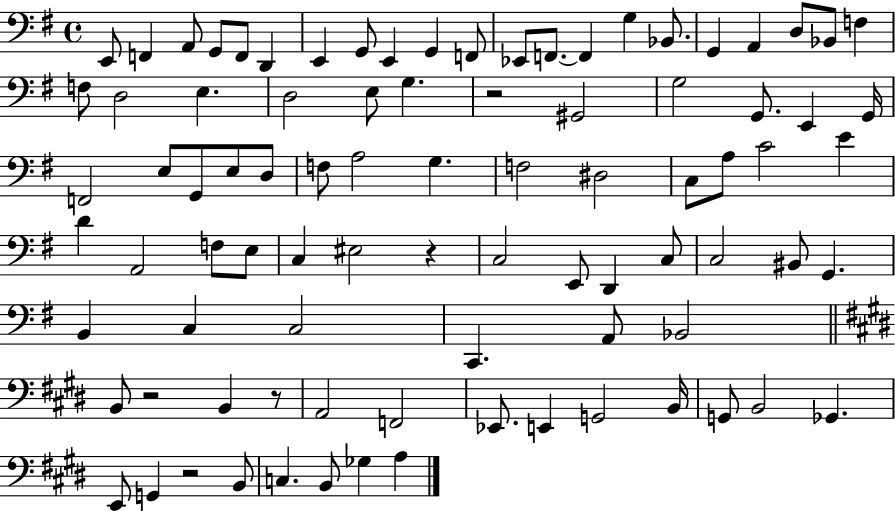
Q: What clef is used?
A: bass